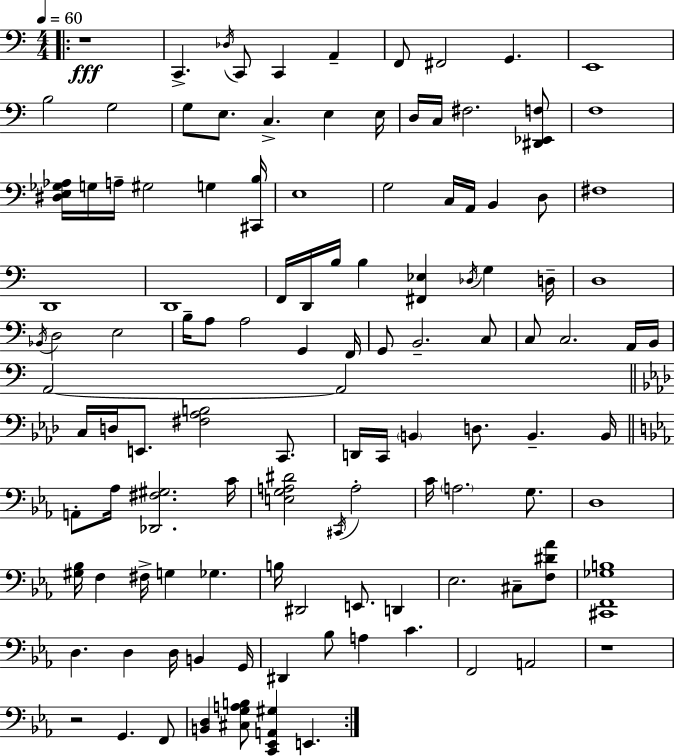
{
  \clef bass
  \numericTimeSignature
  \time 4/4
  \key a \minor
  \tempo 4 = 60
  \repeat volta 2 { \bar ".|:" r1\fff | c,4.-> \acciaccatura { des16 } c,8 c,4 a,4-- | f,8 fis,2 g,4. | e,1 | \break b2 g2 | g8 e8. c4.-> e4 e16 | d16 c16 fis2. <dis, ees, f>8 | f1 | \break <dis e ges aes>16 g16 a16-- gis2 g4 <cis, b>16 | e1 | g2 c16 a,16 b,4 d8 | fis1 | \break d,1 | d,1 | f,16 d,16 b16 b4 <fis, ees>4 \acciaccatura { des16 } g4 d16-- | d1 | \break \acciaccatura { bes,16 } d2 e2 | b16-- a8 a2 g,4 f,16 | g,8 b,2.-- c8 | c8 c2. a,16 b,16 | \break a,2~ a,2 | \bar "||" \break \key f \minor c16 d16 e,8. <fis aes b>2 c,8. | d,16 c,16 \parenthesize b,4 d8. b,4.-- b,16 | \bar "||" \break \key c \minor a,8-. aes16 <des, fis gis>2. c'16 | <e g a dis'>2 \acciaccatura { cis,16 } a2-. | c'16 \parenthesize a2. g8. | d1 | \break <gis bes>16 f4 fis16-> g4 ges4. | b16 dis,2 e,8. d,4 | ees2. cis8-- <f dis' aes'>8 | <cis, f, ges b>1 | \break d4. d4 d16 b,4 g,16 | dis,4 bes8 a4 c'4. | f,2 a,2 | r1 | \break r2 g,4. f,8 | <b, d>4 <cis g a b>8 <c, ees, a, gis>4 e,4. | }
}